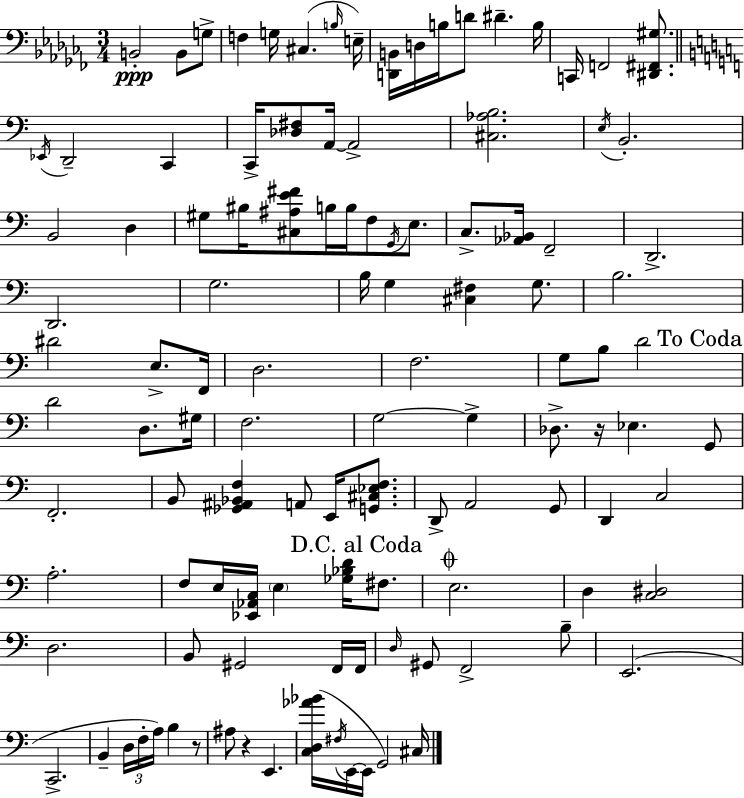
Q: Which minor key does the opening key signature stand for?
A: Ab minor